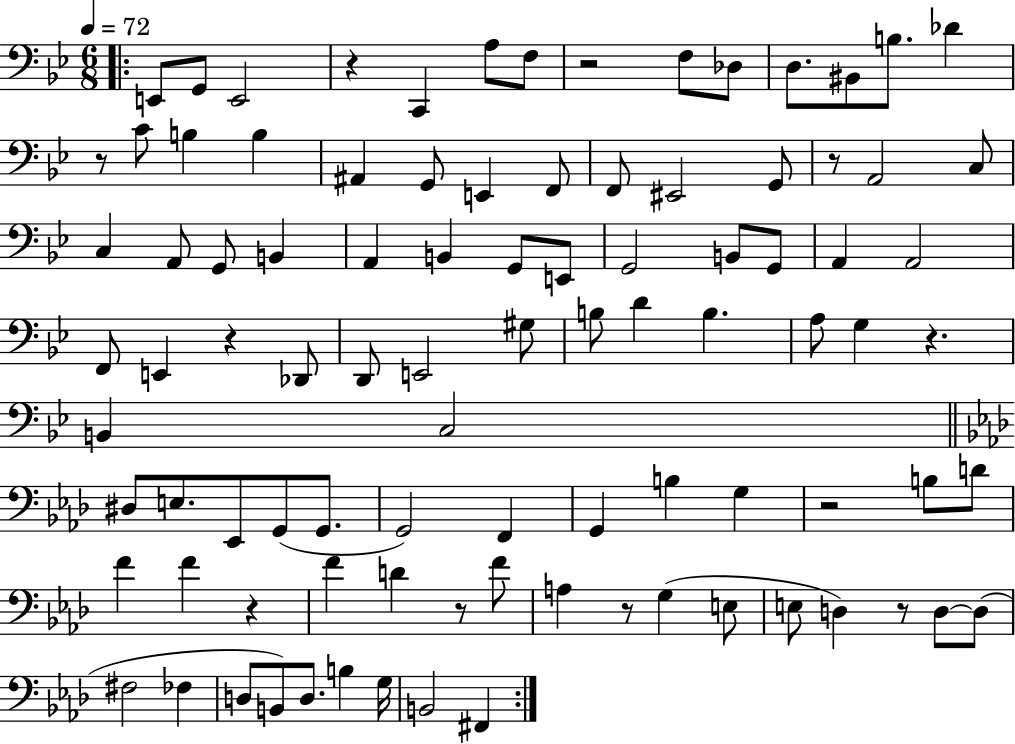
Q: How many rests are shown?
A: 11